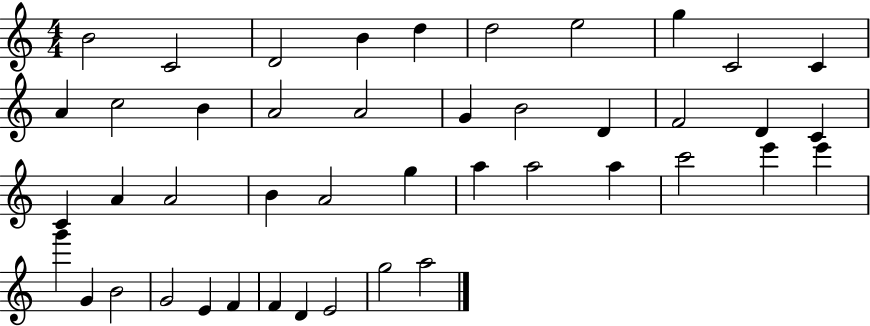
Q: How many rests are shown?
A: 0